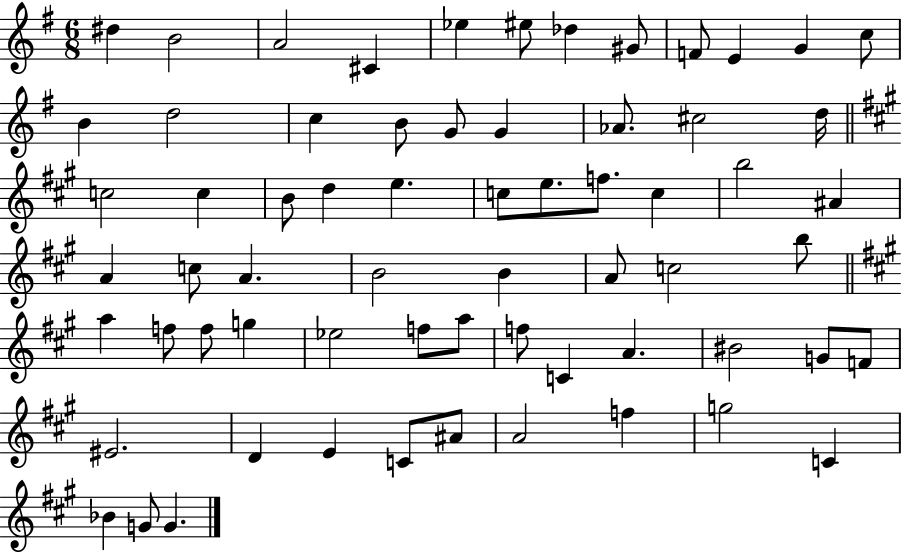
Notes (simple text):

D#5/q B4/h A4/h C#4/q Eb5/q E#5/e Db5/q G#4/e F4/e E4/q G4/q C5/e B4/q D5/h C5/q B4/e G4/e G4/q Ab4/e. C#5/h D5/s C5/h C5/q B4/e D5/q E5/q. C5/e E5/e. F5/e. C5/q B5/h A#4/q A4/q C5/e A4/q. B4/h B4/q A4/e C5/h B5/e A5/q F5/e F5/e G5/q Eb5/h F5/e A5/e F5/e C4/q A4/q. B#4/h G4/e F4/e E#4/h. D4/q E4/q C4/e A#4/e A4/h F5/q G5/h C4/q Bb4/q G4/e G4/q.